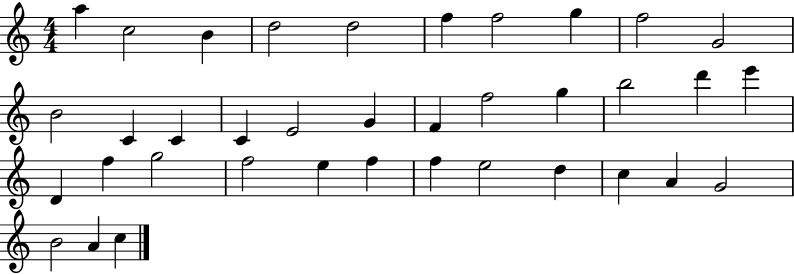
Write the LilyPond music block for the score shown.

{
  \clef treble
  \numericTimeSignature
  \time 4/4
  \key c \major
  a''4 c''2 b'4 | d''2 d''2 | f''4 f''2 g''4 | f''2 g'2 | \break b'2 c'4 c'4 | c'4 e'2 g'4 | f'4 f''2 g''4 | b''2 d'''4 e'''4 | \break d'4 f''4 g''2 | f''2 e''4 f''4 | f''4 e''2 d''4 | c''4 a'4 g'2 | \break b'2 a'4 c''4 | \bar "|."
}